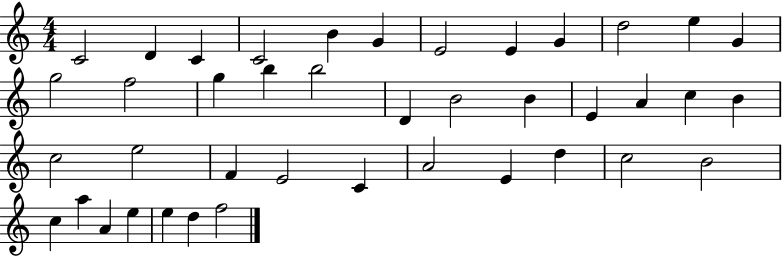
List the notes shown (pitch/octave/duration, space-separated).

C4/h D4/q C4/q C4/h B4/q G4/q E4/h E4/q G4/q D5/h E5/q G4/q G5/h F5/h G5/q B5/q B5/h D4/q B4/h B4/q E4/q A4/q C5/q B4/q C5/h E5/h F4/q E4/h C4/q A4/h E4/q D5/q C5/h B4/h C5/q A5/q A4/q E5/q E5/q D5/q F5/h